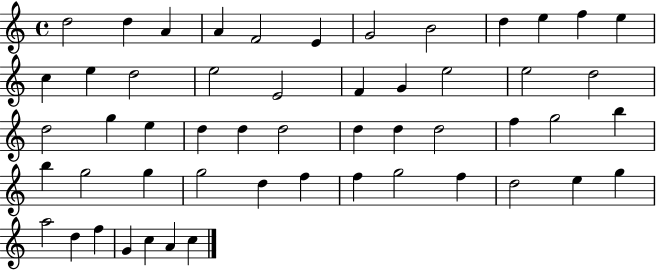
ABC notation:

X:1
T:
M:C
L:1/8
K:C
d4 d2 A2 | A2 F4 E2 | G4 B4 | d2 e2 f2 e2 |
c2 e2 d4 | e4 E4 | F2 G2 e4 | e4 d4 |
d4 g2 e2 | d2 d2 d4 | d2 d2 d4 | f2 g4 b2 |
b2 g4 g2 | g4 d2 f2 | f2 g4 f2 | d4 e2 g2 |
a4 d2 f2 | G2 c2 A2 c2 |]